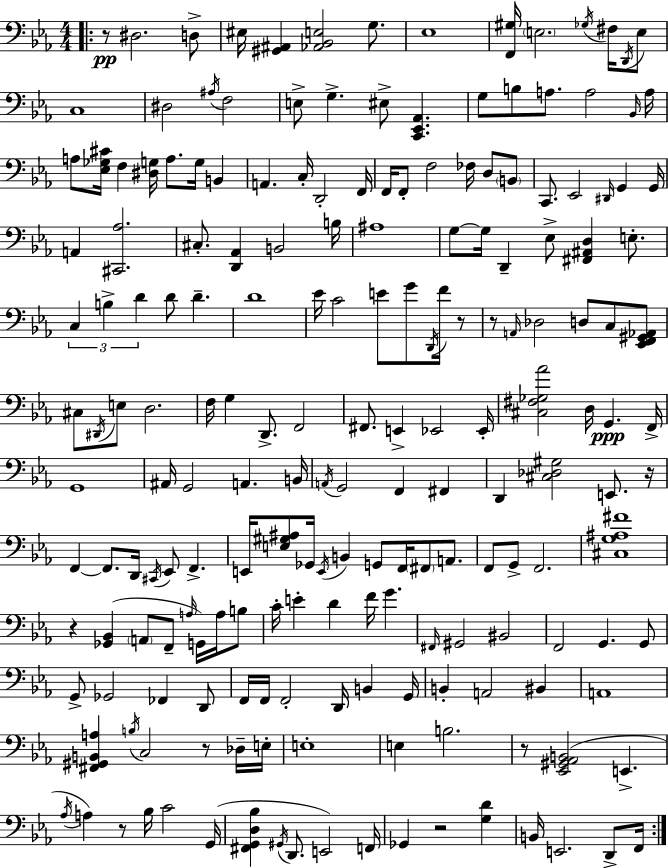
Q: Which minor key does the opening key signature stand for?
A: C minor